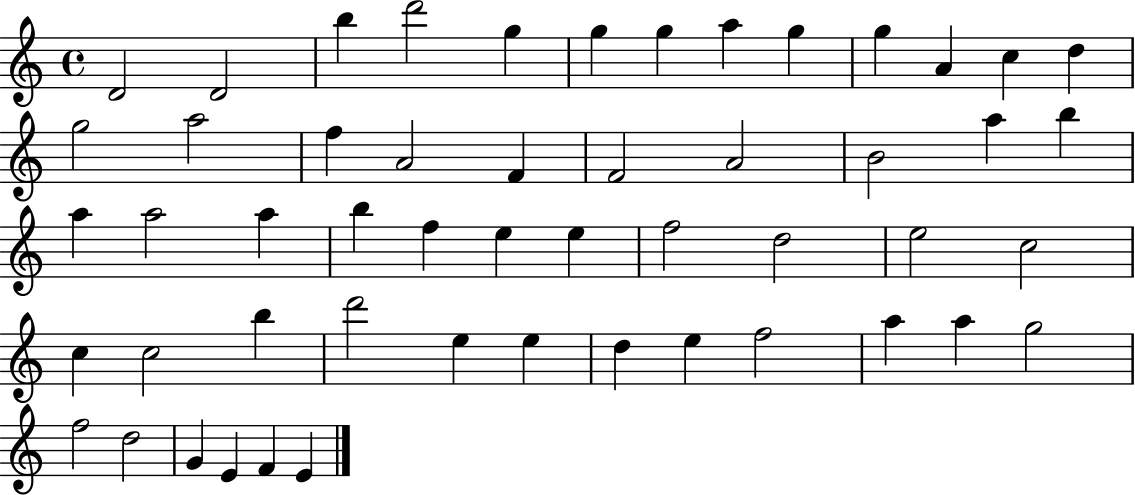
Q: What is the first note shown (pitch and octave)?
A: D4